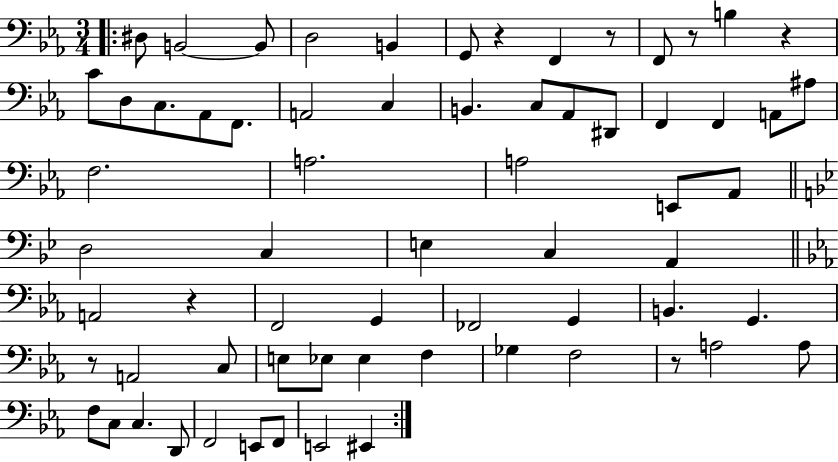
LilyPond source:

{
  \clef bass
  \numericTimeSignature
  \time 3/4
  \key ees \major
  \repeat volta 2 { \bar ".|:" dis8 b,2~ b,8 | d2 b,4 | g,8 r4 f,4 r8 | f,8 r8 b4 r4 | \break c'8 d8 c8. aes,8 f,8. | a,2 c4 | b,4. c8 aes,8 dis,8 | f,4 f,4 a,8 ais8 | \break f2. | a2. | a2 e,8 aes,8 | \bar "||" \break \key g \minor d2 c4 | e4 c4 a,4 | \bar "||" \break \key ees \major a,2 r4 | f,2 g,4 | fes,2 g,4 | b,4. g,4. | \break r8 a,2 c8 | e8 ees8 ees4 f4 | ges4 f2 | r8 a2 a8 | \break f8 c8 c4. d,8 | f,2 e,8 f,8 | e,2 eis,4 | }
}